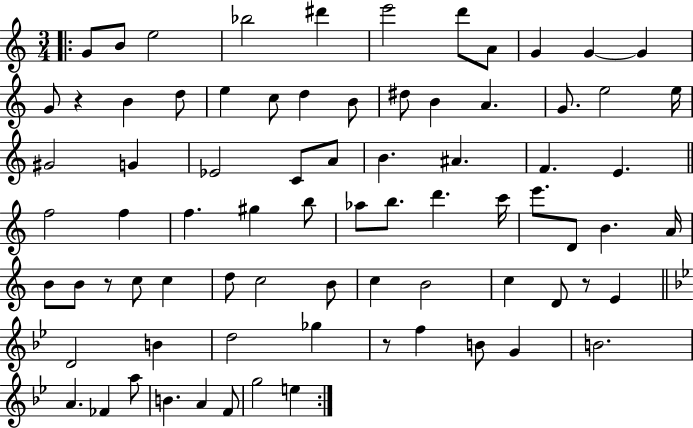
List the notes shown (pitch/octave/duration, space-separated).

G4/e B4/e E5/h Bb5/h D#6/q E6/h D6/e A4/e G4/q G4/q G4/q G4/e R/q B4/q D5/e E5/q C5/e D5/q B4/e D#5/e B4/q A4/q. G4/e. E5/h E5/s G#4/h G4/q Eb4/h C4/e A4/e B4/q. A#4/q. F4/q. E4/q. F5/h F5/q F5/q. G#5/q B5/e Ab5/e B5/e. D6/q. C6/s E6/e. D4/e B4/q. A4/s B4/e B4/e R/e C5/e C5/q D5/e C5/h B4/e C5/q B4/h C5/q D4/e R/e E4/q D4/h B4/q D5/h Gb5/q R/e F5/q B4/e G4/q B4/h. A4/q. Fb4/q A5/e B4/q. A4/q F4/e G5/h E5/q